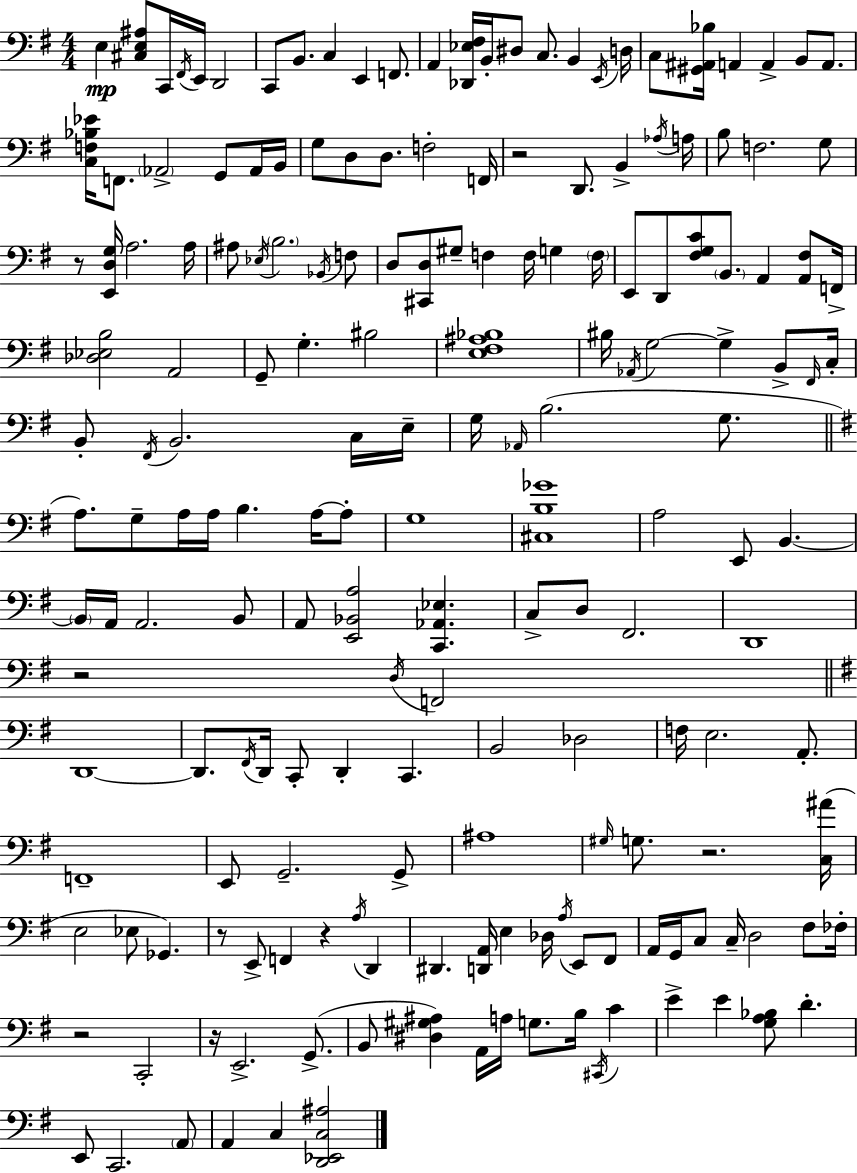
E3/q [C#3,E3,A#3]/e C2/s {F#2/s} E2/s D2/h C2/e B2/e. C3/q E2/q F2/e. A2/q [Db2,Eb3,F#3]/s B2/s D#3/e C3/e. B2/q {E2/s} D3/s C3/e [G#2,A#2,Bb3]/s A2/q A2/q B2/e A2/e. [C3,F3,Bb3,Eb4]/s F2/e. Ab2/h G2/e Ab2/s B2/s G3/e D3/e D3/e. F3/h F2/s R/h D2/e. B2/q {Ab3/s} A3/s B3/e F3/h. G3/e R/e [E2,D3,G3]/s A3/h. A3/s A#3/e {Eb3/s} B3/h. {Bb2/s} F3/e D3/e [C#2,D3]/e G#3/e F3/q F3/s G3/q F3/s E2/e D2/e [F#3,G3,C4]/e B2/e. A2/q [A2,F#3]/e F2/s [Db3,Eb3,B3]/h A2/h G2/e G3/q. B#3/h [E3,F#3,A#3,Bb3]/w B#3/s {Ab2/s} G3/h G3/q B2/e {F#2/s} C3/s B2/e {F#2/s} B2/h. C3/s E3/s G3/s {Ab2/s} B3/h. G3/e. A3/e. G3/e A3/s A3/s B3/q. A3/s A3/e G3/w [C#3,B3,Gb4]/w A3/h E2/e B2/q. B2/s A2/s A2/h. B2/e A2/e [E2,Bb2,A3]/h [C2,Ab2,Eb3]/q. C3/e D3/e F#2/h. D2/w R/h {D3/s} F2/h D2/w D2/e. {F#2/s} D2/s C2/e D2/q C2/q. B2/h Db3/h F3/s E3/h. A2/e. F2/w E2/e G2/h. G2/e A#3/w {G#3/s} G3/e. R/h. [C3,A#4]/s E3/h Eb3/e Gb2/q. R/e E2/e F2/q R/q {A3/s} D2/q D#2/q. [D2,A2]/s E3/q Db3/s {A3/s} E2/e F#2/e A2/s G2/s C3/e C3/s D3/h F#3/e Fb3/s R/h C2/h R/s E2/h. G2/e. B2/e [D#3,G#3,A#3]/q A2/s A3/s G3/e. B3/s {C#2/s} C4/q E4/q E4/q [G3,A3,Bb3]/e D4/q. E2/e C2/h. A2/e A2/q C3/q [D2,Eb2,C3,A#3]/h